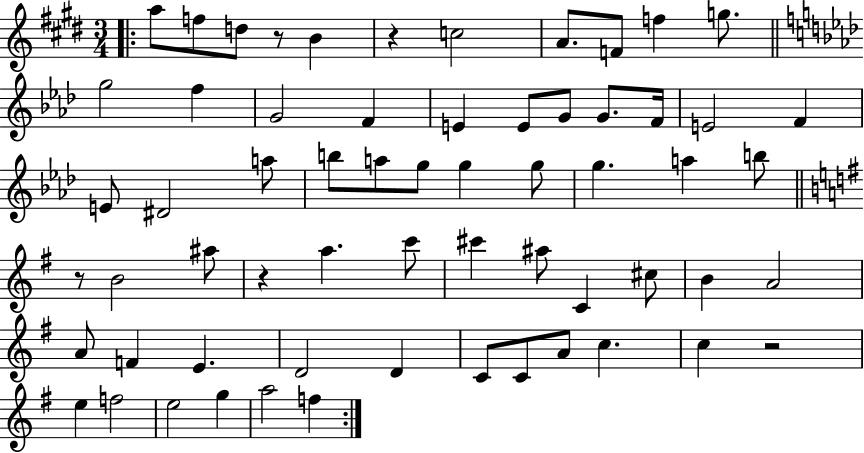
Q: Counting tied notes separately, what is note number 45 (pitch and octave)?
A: D4